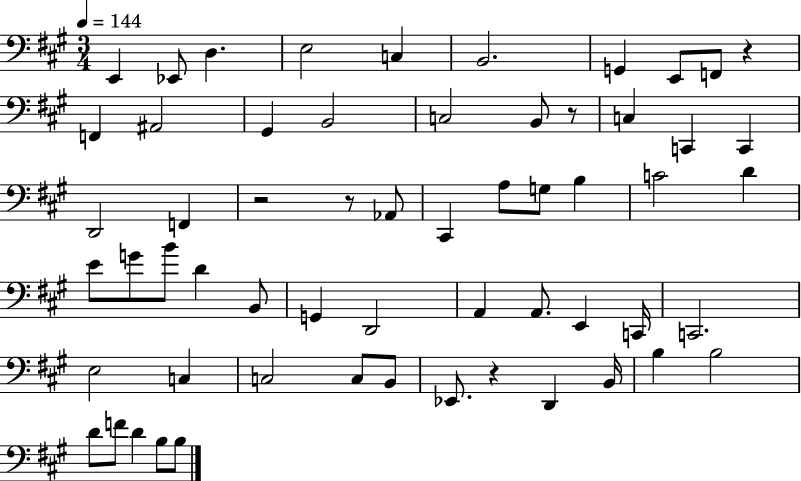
X:1
T:
M:3/4
L:1/8
Q:1/4=144
K:A clef=bass
E,,2 _E,, D,3 | E,4 =C,2 | B,,6 | =G,,2 E,, =F,, z2 |
=F,,2 ^A,,4 | G,,2 B,,4 | =C,4 B,, z | =C,2 =C,,2 =C,,2 |
D,,4 =F,,2 | z4 z _A,, | C,,2 A, =G, B,2 | =C4 D2 |
E =G B D2 B,, | =G,,2 D,,4 | A,,2 A,,3/2 E,,2 =C,,/2 | =C,,6 |
E,4 =C,2 | =C,4 =C, B,, | _E,,3/2 z2 D,,2 B,,/2 | B,2 B,4 |
D =F D2 B, B, |]